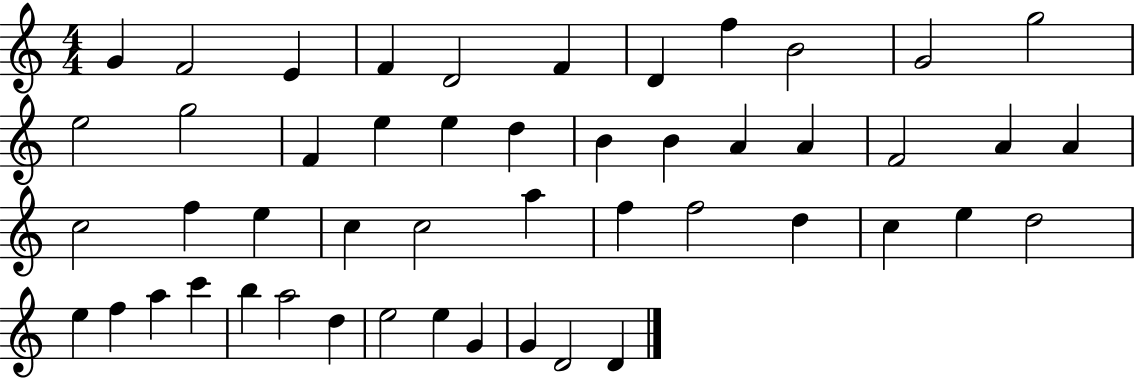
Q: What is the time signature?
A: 4/4